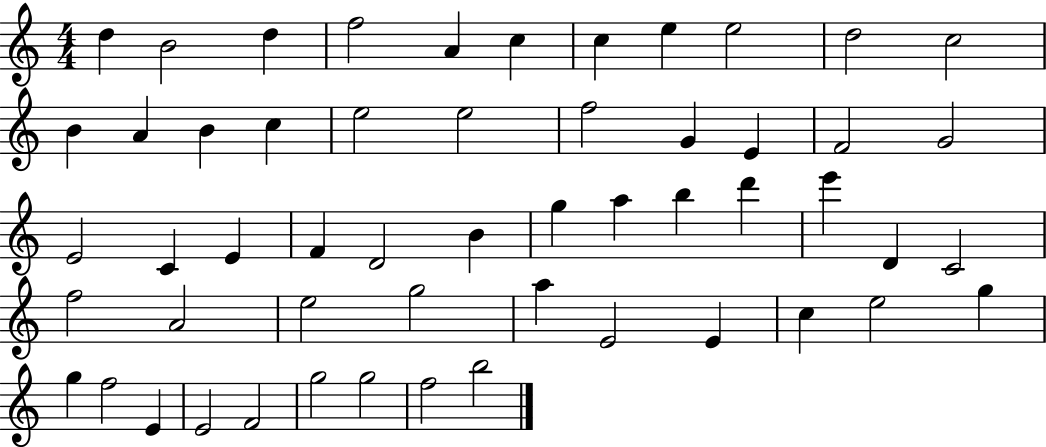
X:1
T:
M:4/4
L:1/8
K:C
d2 B4 d2 | f4 A2 c2 | c2 e2 e4 | d4 c4 |
B2 A2 B2 c2 | e4 e4 | f4 G2 E2 | F4 G4 |
E4 C2 E2 | F2 D4 B2 | g2 a2 b2 d'2 | e'2 D2 C4 |
f4 A4 | e4 g4 | a2 E4 E2 | c2 e4 g2 |
g2 f4 E2 | E4 F4 | g4 g4 | f4 b4 |]